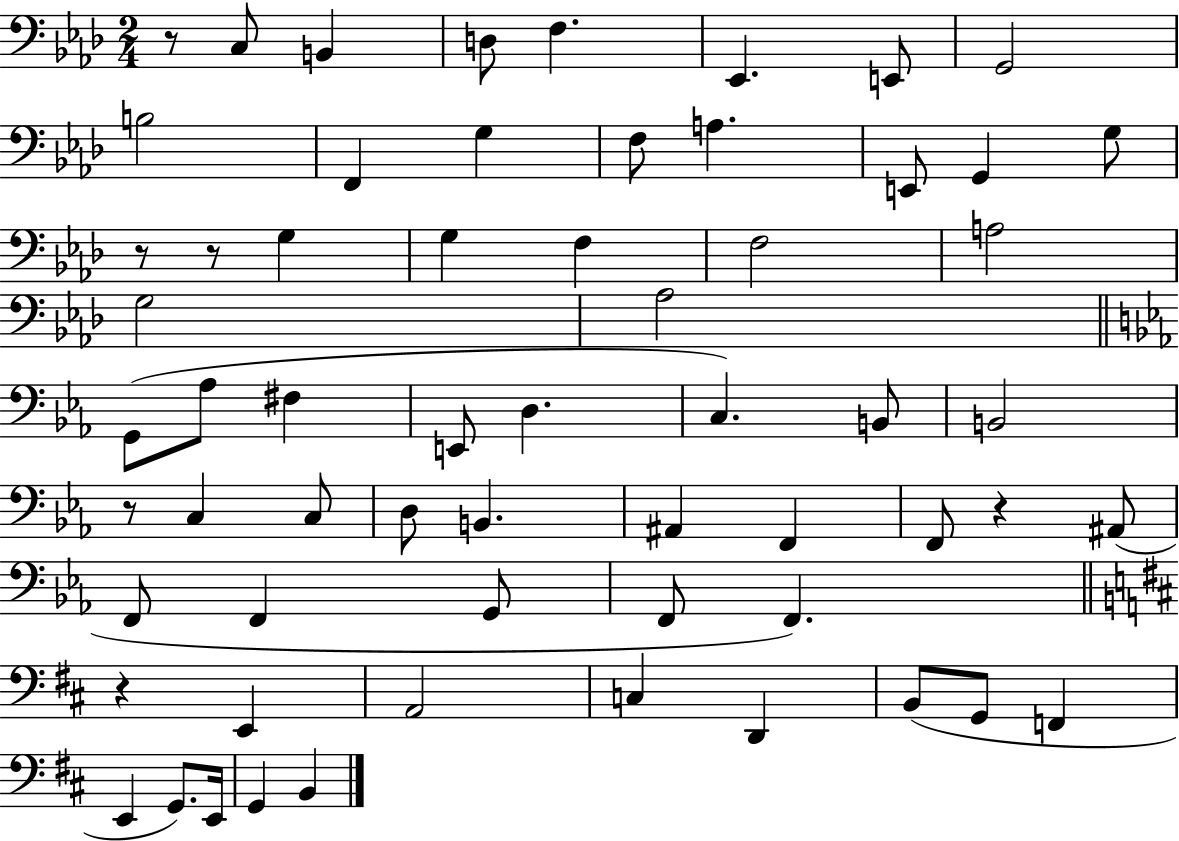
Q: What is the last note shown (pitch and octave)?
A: B2